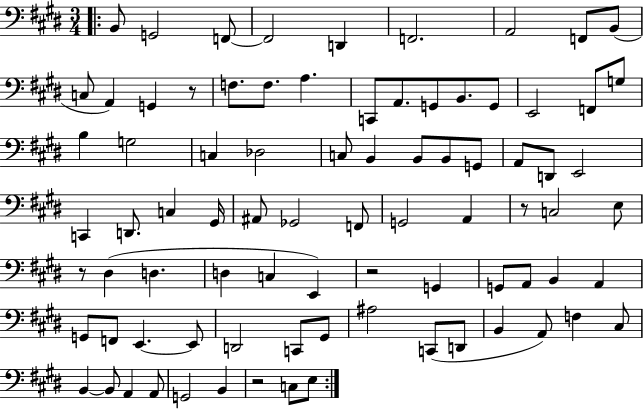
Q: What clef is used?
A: bass